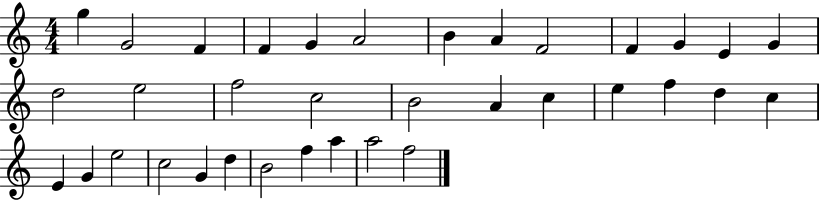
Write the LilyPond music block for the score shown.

{
  \clef treble
  \numericTimeSignature
  \time 4/4
  \key c \major
  g''4 g'2 f'4 | f'4 g'4 a'2 | b'4 a'4 f'2 | f'4 g'4 e'4 g'4 | \break d''2 e''2 | f''2 c''2 | b'2 a'4 c''4 | e''4 f''4 d''4 c''4 | \break e'4 g'4 e''2 | c''2 g'4 d''4 | b'2 f''4 a''4 | a''2 f''2 | \break \bar "|."
}